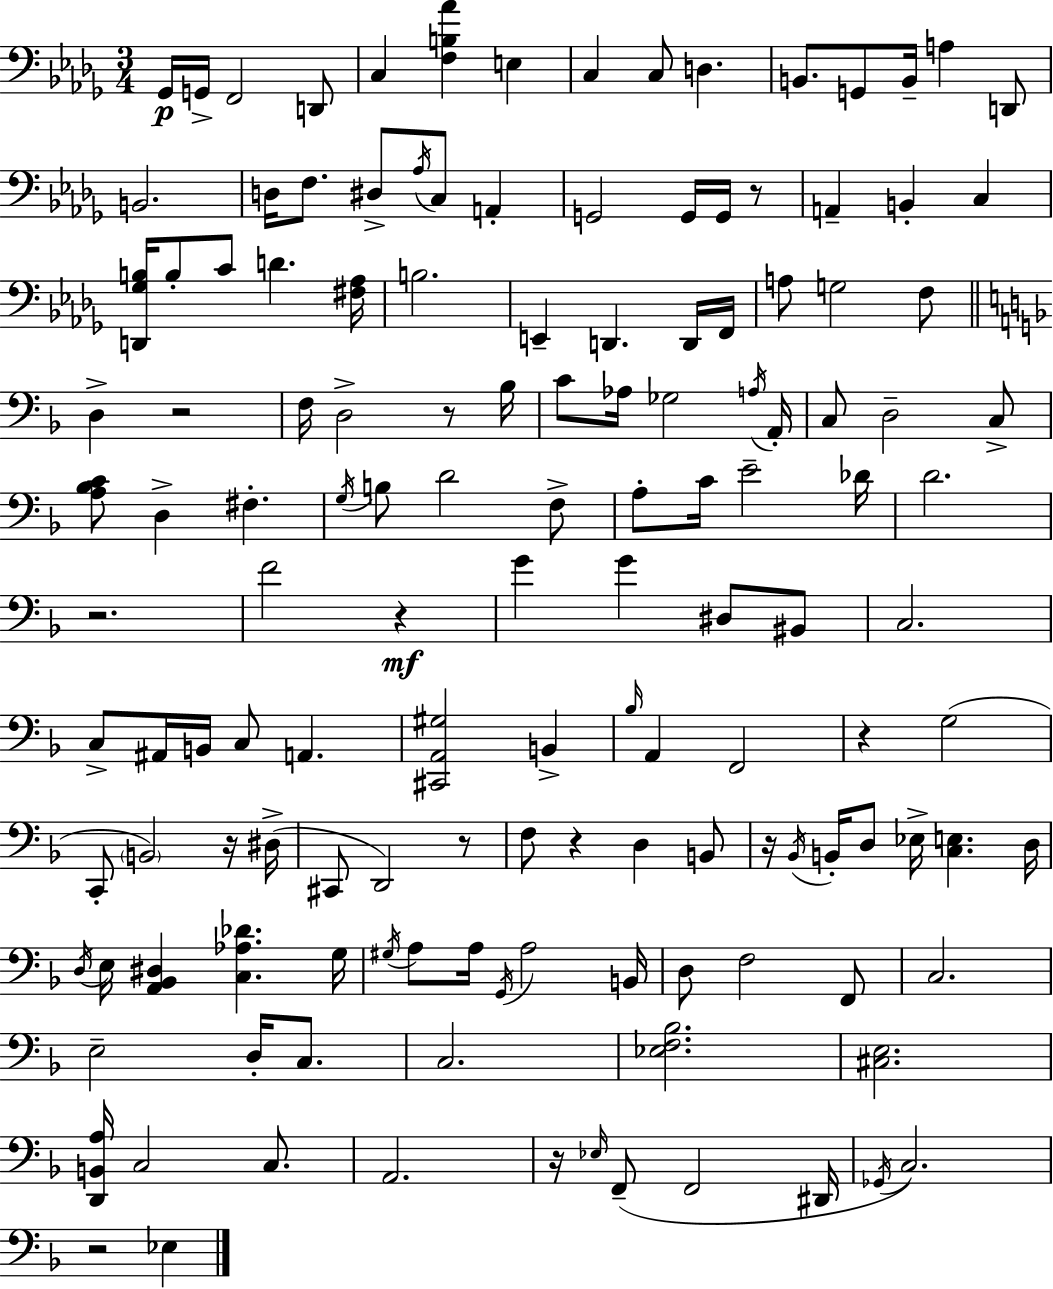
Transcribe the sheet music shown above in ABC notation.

X:1
T:
M:3/4
L:1/8
K:Bbm clef=bass
!p!G,,/2 !accent!=G,,/2 F,,4 =D,, | C,2 [F,=B,A]2 =E,2 | C,2 C, =D,3 | =B,,3/2 =G,, !tenuto!=B,,/2 =A,2 =D,, |
=B,,6 | =D,/2 F,3/2 !accent!^D, {/A,/2} C, .=A,,2 | =G,,4 =G,,/2 =G,,/2 z | !tenuto!=A,,2 .=B,,2 C,2 |
[=D,,G,=B,]/2 .=B, C =D3 [^F,A,]/2 | =B,6 | !tenuto!=E,,2 =D,,3 =D,,/2 F,,/2 | =A, =G,4 F, ||
K:F clef=bass
!accent!D,2 z4 | F,/2 !accent!D,4 z B,/2 | C _A,/2 _G,4 {/=A,/2} .=A,,/2 | C, !tenuto!D,4 !accent!C, |
[A,B,C] !accent!D,2 .^F,3 | {/G,/2} =B, D4 !accent!F, | .A, C/2 !tenuto!E4 _D/2 | D6 |
z6 | F4 !mf!z2 | G2 G2 ^D, ^B,, | C,6 |
!accent!C, ^A,,/2 =B,,/2 C, =A,,3 | [^C,,A,,^G,]4 !accent!=B,,2 | {B,/2} A,,2 F,,4 | z2 (G,4 |
.C,, =B,,4) z/2 (!accent!^D,/2 | ^C,, D,,4) z | F, z2 D,2 =B,, | z/2 {/B,,/2} .=B,,/2 D, !accent!_E,/2 [C,=E,]3 D,/2 |
{/D,/2} E,/2 [A,,B,,^D,]2 [C,_A,_D]3 G,/2 | {/^G,/2} A, A,/2 {/=G,,/2} A,4 =B,,/2 | D, F,4 F,, | C,6 |
!tenuto!E,4 .D,/2 C,3/2 | C,6 | [_E,F,B,]6 | [^C,E,]6 |
[D,,=B,,A,]/2 C,4 C,3/2 | A,,6 | z/2 {_E,/2} (!tenuto!F,, F,,4 ^D,,/2 | {/_G,,/2} C,6) |
z4 _E,2 |]